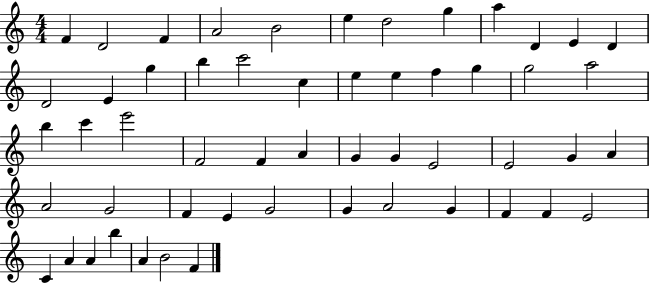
F4/q D4/h F4/q A4/h B4/h E5/q D5/h G5/q A5/q D4/q E4/q D4/q D4/h E4/q G5/q B5/q C6/h C5/q E5/q E5/q F5/q G5/q G5/h A5/h B5/q C6/q E6/h F4/h F4/q A4/q G4/q G4/q E4/h E4/h G4/q A4/q A4/h G4/h F4/q E4/q G4/h G4/q A4/h G4/q F4/q F4/q E4/h C4/q A4/q A4/q B5/q A4/q B4/h F4/q